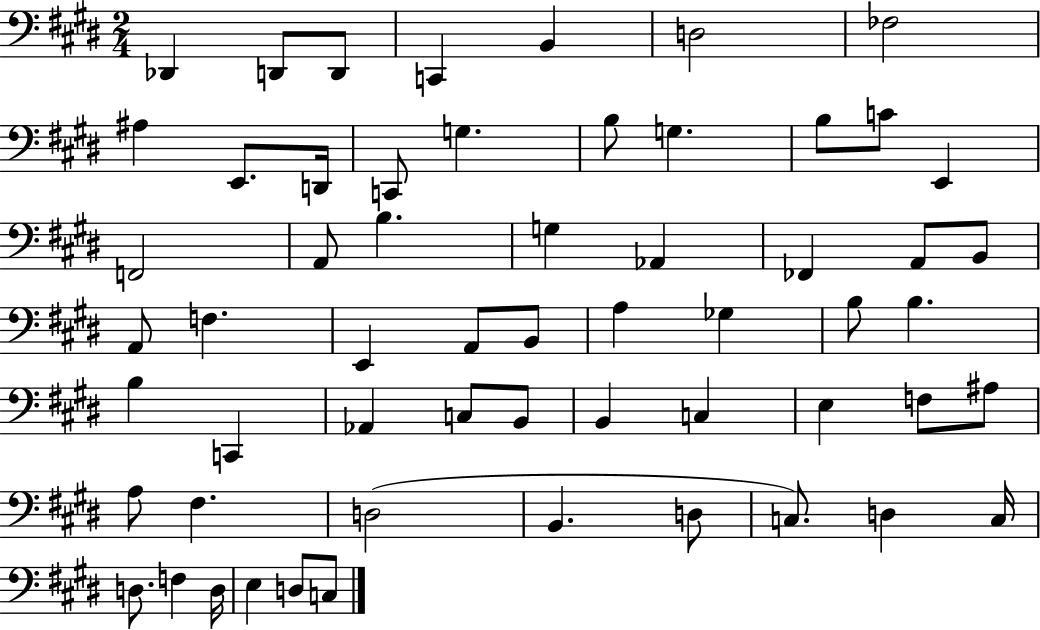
Db2/q D2/e D2/e C2/q B2/q D3/h Fb3/h A#3/q E2/e. D2/s C2/e G3/q. B3/e G3/q. B3/e C4/e E2/q F2/h A2/e B3/q. G3/q Ab2/q Fb2/q A2/e B2/e A2/e F3/q. E2/q A2/e B2/e A3/q Gb3/q B3/e B3/q. B3/q C2/q Ab2/q C3/e B2/e B2/q C3/q E3/q F3/e A#3/e A3/e F#3/q. D3/h B2/q. D3/e C3/e. D3/q C3/s D3/e. F3/q D3/s E3/q D3/e C3/e